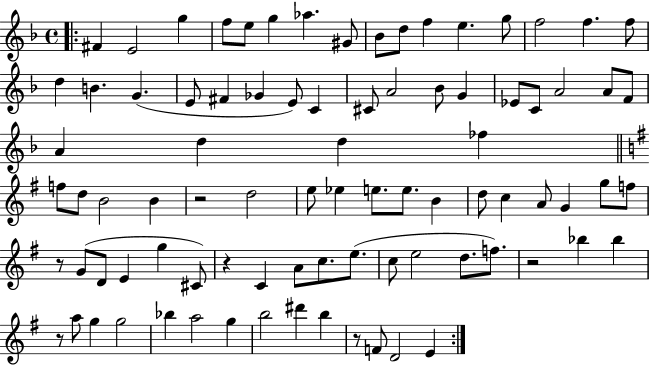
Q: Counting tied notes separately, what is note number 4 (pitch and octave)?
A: F5